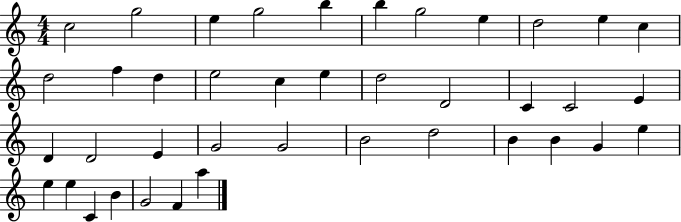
X:1
T:
M:4/4
L:1/8
K:C
c4 g4 | e2 g4 b2 | b2 g4 e2 | d4 e2 c2 |
d4 f2 d2 | e4 c2 e2 | d4 D4 | C2 C4 E2 |
D2 D4 E2 | G4 G4 | B4 d4 | B2 B2 G2 e2 |
e2 e2 C2 B2 | G4 F2 a2 |]